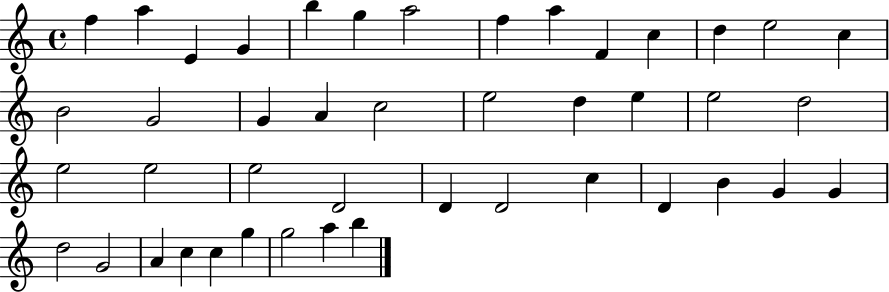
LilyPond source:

{
  \clef treble
  \time 4/4
  \defaultTimeSignature
  \key c \major
  f''4 a''4 e'4 g'4 | b''4 g''4 a''2 | f''4 a''4 f'4 c''4 | d''4 e''2 c''4 | \break b'2 g'2 | g'4 a'4 c''2 | e''2 d''4 e''4 | e''2 d''2 | \break e''2 e''2 | e''2 d'2 | d'4 d'2 c''4 | d'4 b'4 g'4 g'4 | \break d''2 g'2 | a'4 c''4 c''4 g''4 | g''2 a''4 b''4 | \bar "|."
}